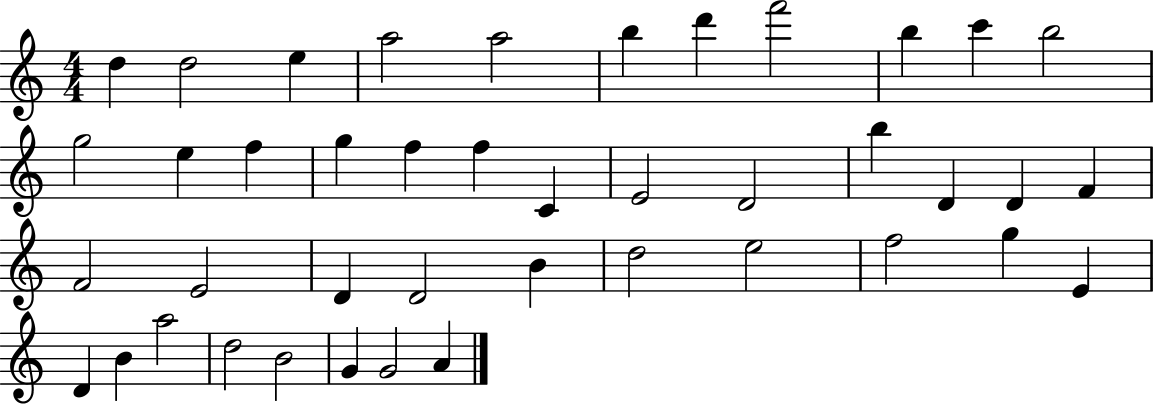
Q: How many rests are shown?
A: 0